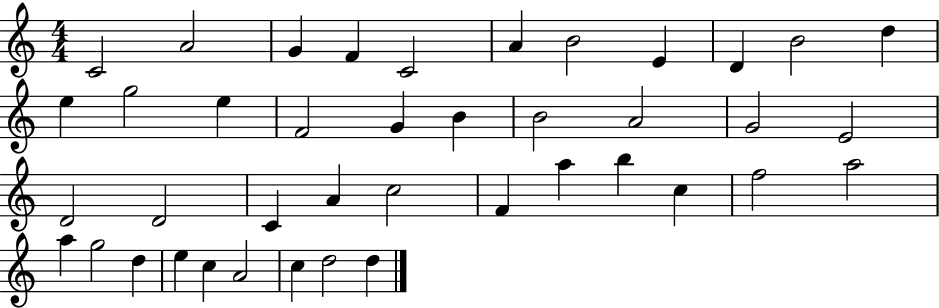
C4/h A4/h G4/q F4/q C4/h A4/q B4/h E4/q D4/q B4/h D5/q E5/q G5/h E5/q F4/h G4/q B4/q B4/h A4/h G4/h E4/h D4/h D4/h C4/q A4/q C5/h F4/q A5/q B5/q C5/q F5/h A5/h A5/q G5/h D5/q E5/q C5/q A4/h C5/q D5/h D5/q